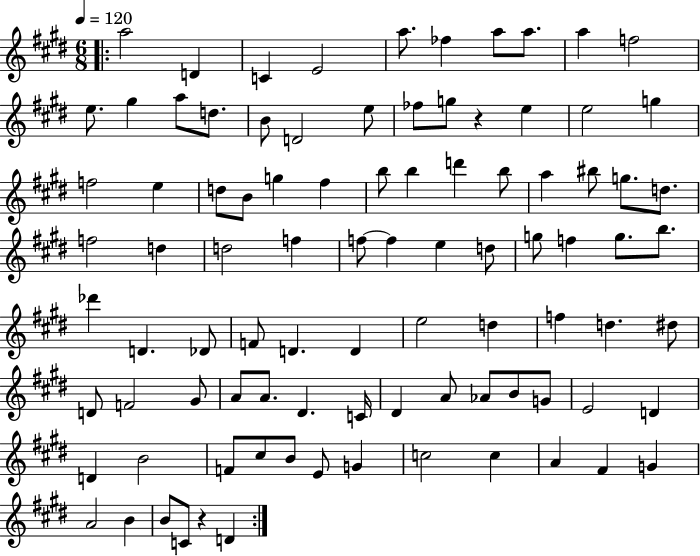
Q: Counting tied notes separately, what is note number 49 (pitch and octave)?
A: Db6